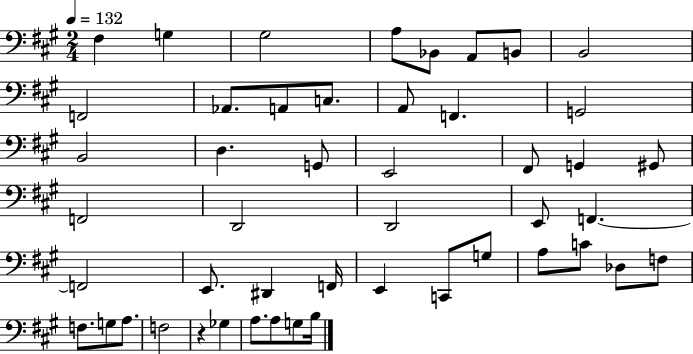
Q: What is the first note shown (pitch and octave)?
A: F#3